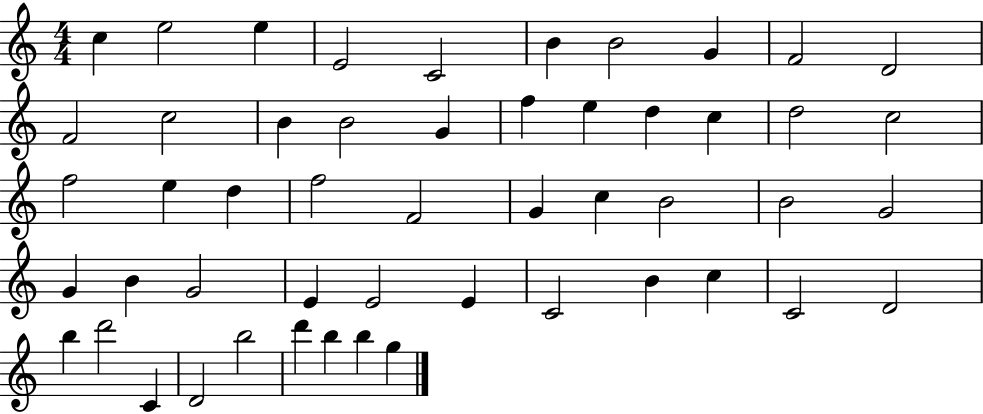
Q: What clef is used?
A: treble